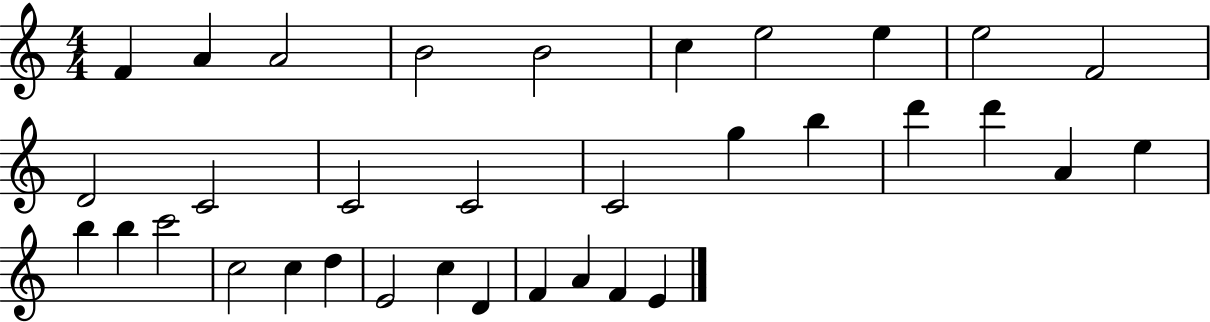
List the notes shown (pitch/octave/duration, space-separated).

F4/q A4/q A4/h B4/h B4/h C5/q E5/h E5/q E5/h F4/h D4/h C4/h C4/h C4/h C4/h G5/q B5/q D6/q D6/q A4/q E5/q B5/q B5/q C6/h C5/h C5/q D5/q E4/h C5/q D4/q F4/q A4/q F4/q E4/q